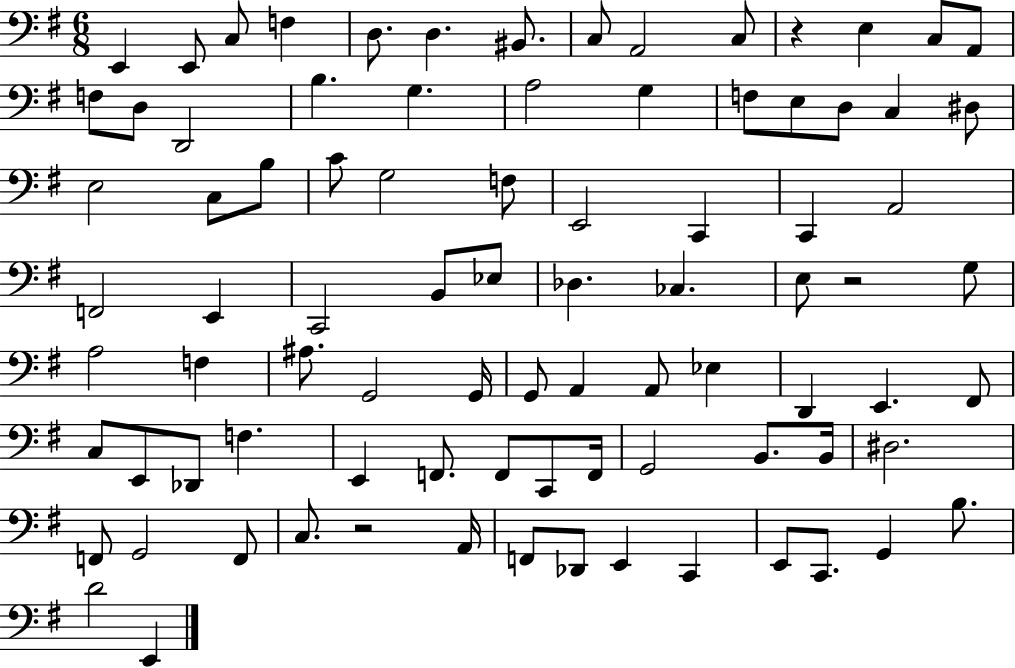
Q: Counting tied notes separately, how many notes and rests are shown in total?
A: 87